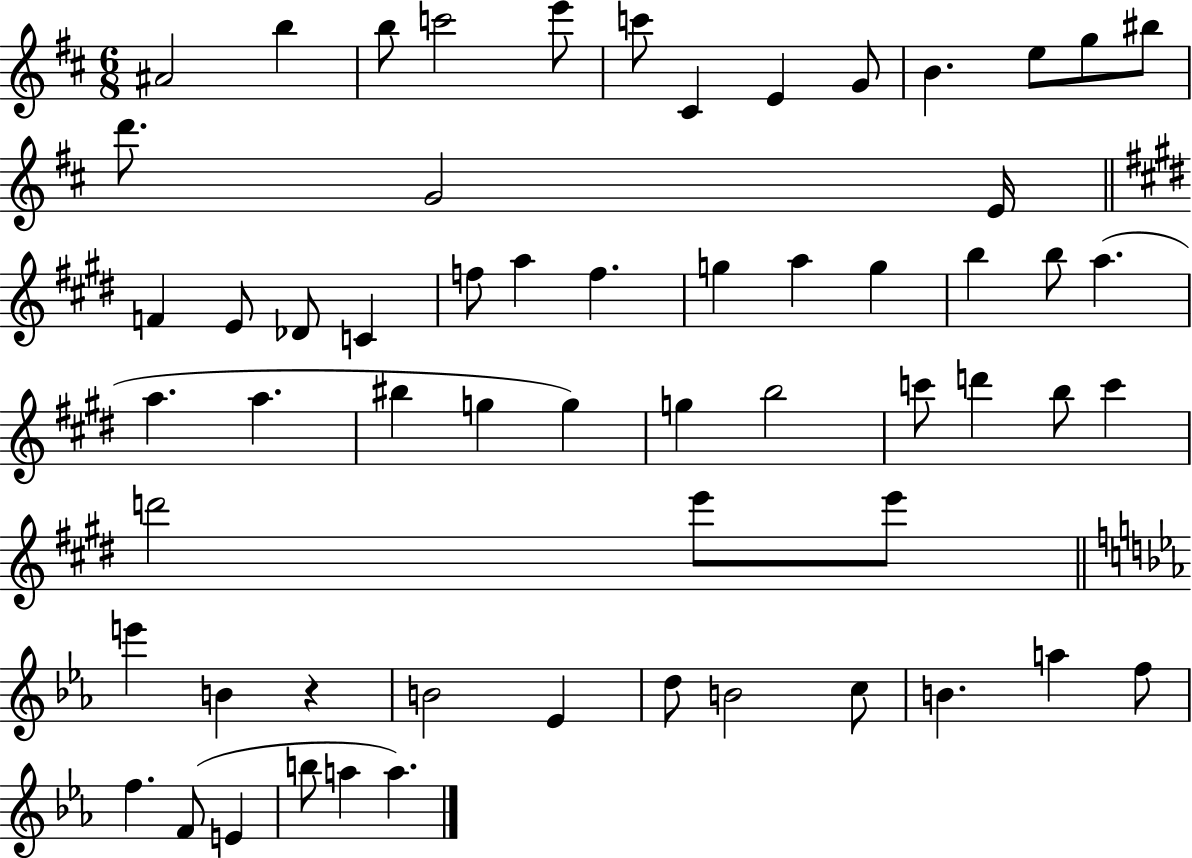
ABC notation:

X:1
T:
M:6/8
L:1/8
K:D
^A4 b2 | b =c'4 e' | =c' ^C2 E2 G | B3 e g ^b |
d'3/2 G4 E/2 ||
K:E
=F2 E _D =C2 | =f a2 =f3 | =g2 a2 =g2 | b2 b (a3 |
a3 a3 | ^b2 =g2 =g2) | =g2 b4 | =c' =d'2 b =c'2 |
=d'4 e' e' ||
K:Eb
=e'2 =B2 z2 | =B4 E2 | d =B4 c | =B3 =a2 f |
f3 (F =E2 | =b =a2 =a3) |]